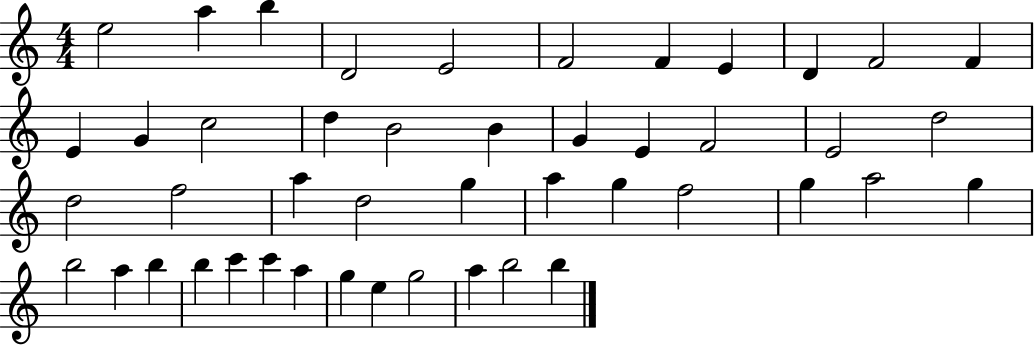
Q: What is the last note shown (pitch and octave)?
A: B5